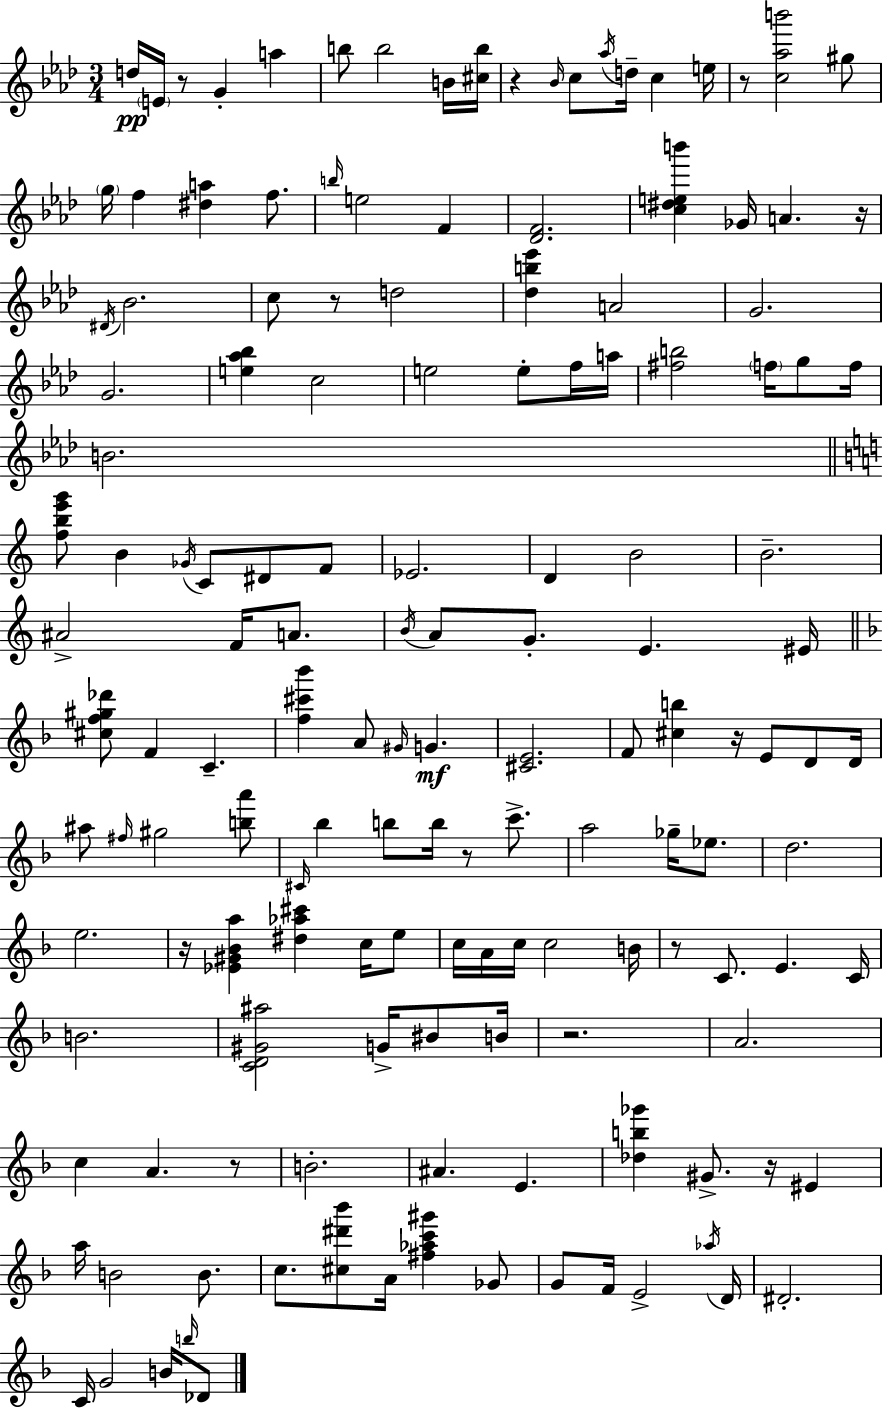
X:1
T:
M:3/4
L:1/8
K:Fm
!pp!=d/2 =E/2 z .G2 =a2 | =b =b4 =B/2 [^c=b]/2 | z2 {B/2} c {/a/2} !tenuto!=d/2 c2 =e/2 | z [ca=b']4 ^g |
g/2 f2 [^d=a]2 f3/2 | {=b/2} =e4 F2 | [DF]6 | [c^d=e=b']2 _G/2 =A3 z/2 |
{/^D/2} B6 | c z =d4 | [d=be']2 =A4 | G6 |
G6 | [=eab]2 c4 | =e4 .=e f/2 =a/2 | [^f=b]4 =f/2 g =f/2 |
=B6 ||
K:C
[fbe'g'] B2 {/_G/2} C ^D F | _E6 | D2 B4 | !tenuto!B6 |
!accent!^A4 F/2 =A3/2 | {/B/2} A .G3/2 E3 ^E/2 ||
K:F
[^cf^g_d'] F2 !tenuto!=C3 | [f^c'b']2 A {^G/2} !mf!=G3 | [^CE]6 | F [^c=b]2 z/2 E D D/2 |
^a {^f/2} ^g4 [=b=a'] | {^C/2} b2 =b =b/2 z !accent!=c'3/2 | a4 !tenuto!_g/2 _e3/2 | d6 |
e6 | z/2 [_E^GBa]2 [^d_a^c']2 =c/2 =e | c/2 A/2 c/2 c4 =B/2 | z C3/2 E3 C/2 |
=B6 | [CD^G^a]4 !accent!=G/2 ^B =B/2 | z6 | A6 |
c2 A3 z | .=B6 | ^A3 E3 | [_d=b_g']2 !accent!^G3/2 z/2 ^E2 |
a/2 =B4 =B3/2 | c3/2 [^c^d'b'] A/2 [^f_a=c'^g']2 _G | G F/2 !accent!E4 {/_a/2} D/2 | .^D6 |
C/2 G4 =B/2 {=b/2} _D |]